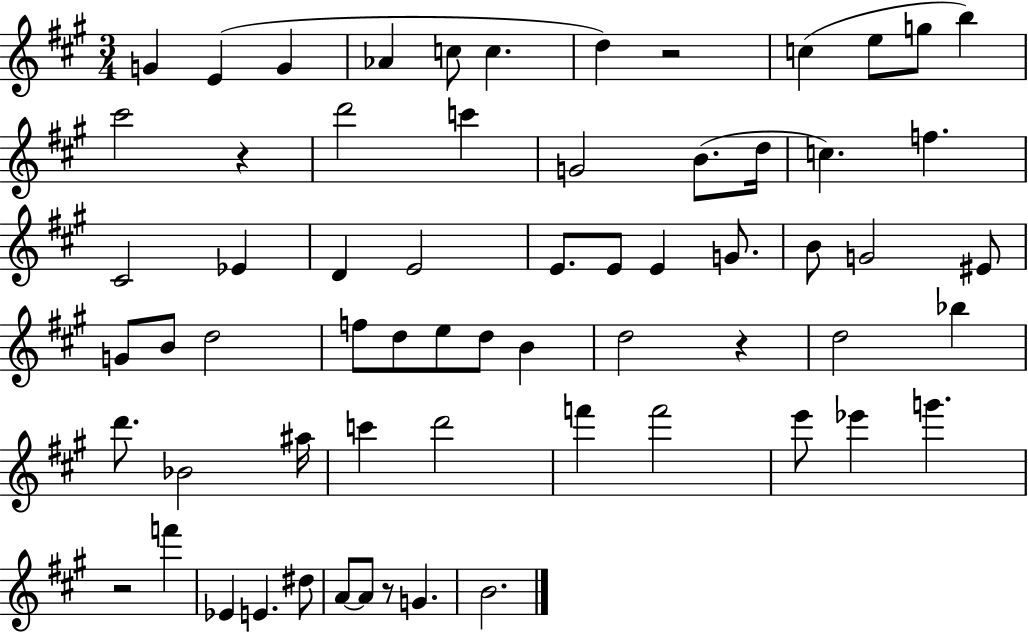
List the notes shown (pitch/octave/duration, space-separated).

G4/q E4/q G4/q Ab4/q C5/e C5/q. D5/q R/h C5/q E5/e G5/e B5/q C#6/h R/q D6/h C6/q G4/h B4/e. D5/s C5/q. F5/q. C#4/h Eb4/q D4/q E4/h E4/e. E4/e E4/q G4/e. B4/e G4/h E#4/e G4/e B4/e D5/h F5/e D5/e E5/e D5/e B4/q D5/h R/q D5/h Bb5/q D6/e. Bb4/h A#5/s C6/q D6/h F6/q F6/h E6/e Eb6/q G6/q. R/h F6/q Eb4/q E4/q. D#5/e A4/e A4/e R/e G4/q. B4/h.